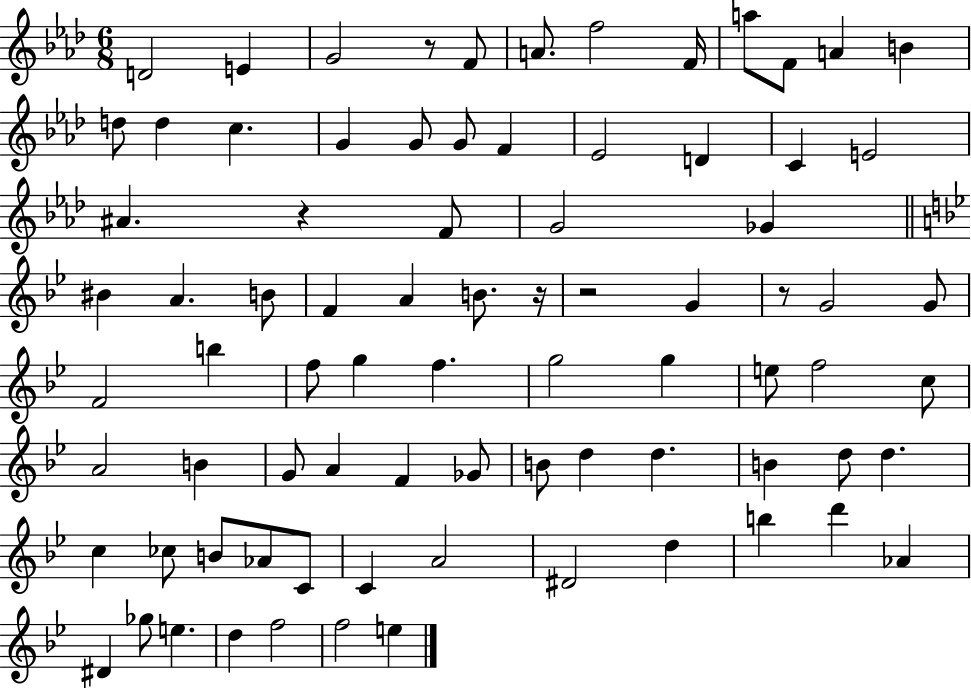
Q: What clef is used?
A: treble